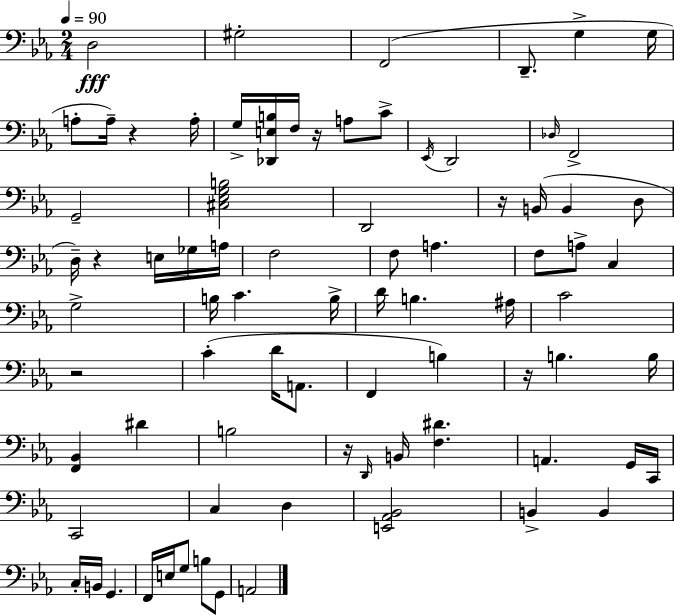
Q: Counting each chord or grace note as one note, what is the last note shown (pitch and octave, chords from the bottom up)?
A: A2